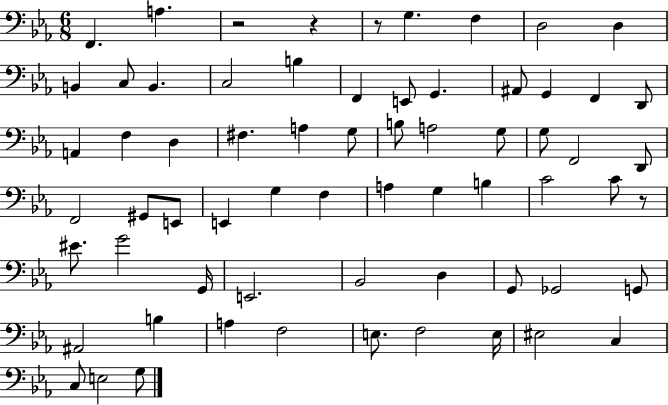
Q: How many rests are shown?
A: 4